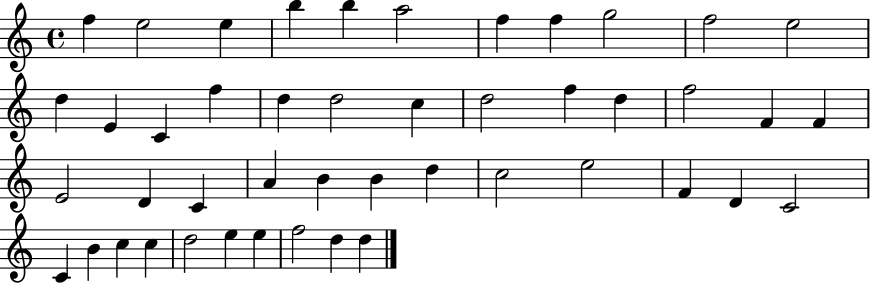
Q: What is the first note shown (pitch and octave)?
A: F5